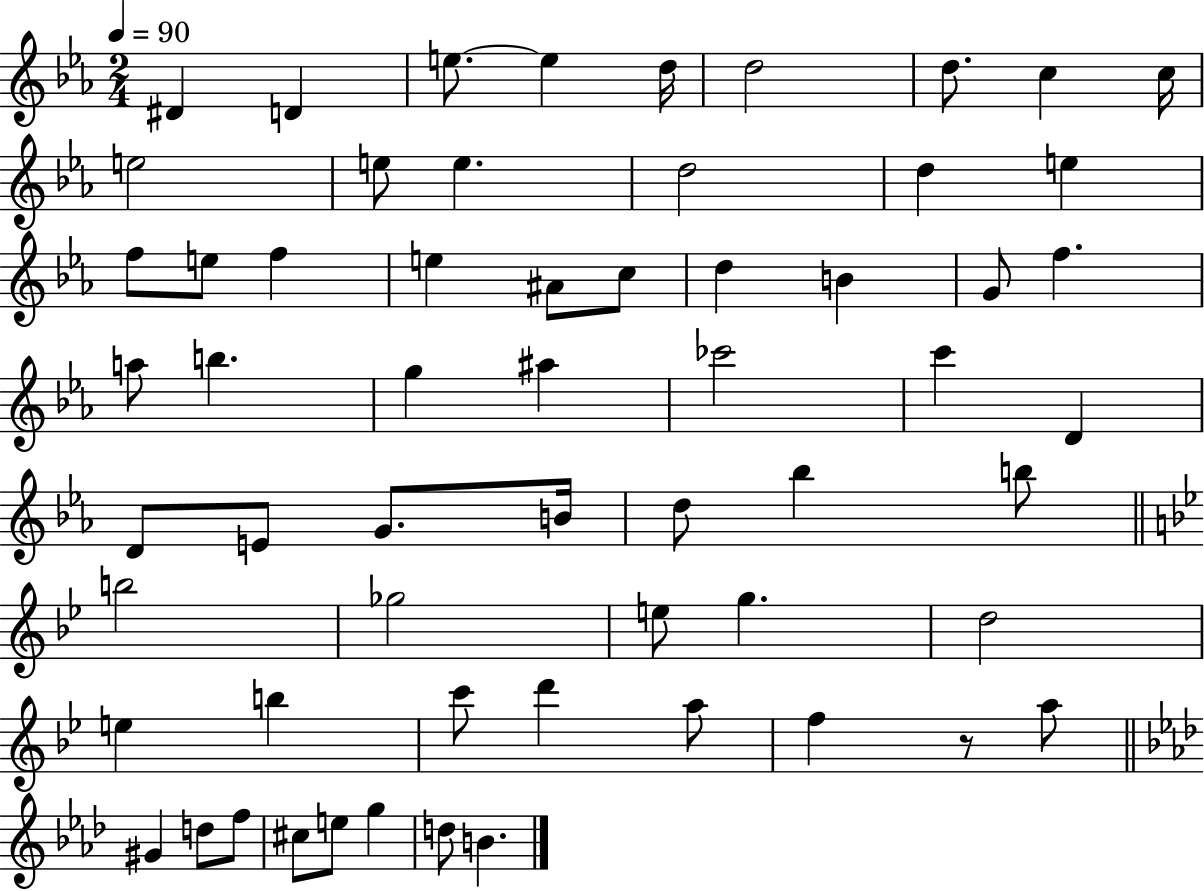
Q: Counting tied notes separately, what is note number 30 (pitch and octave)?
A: Cb6